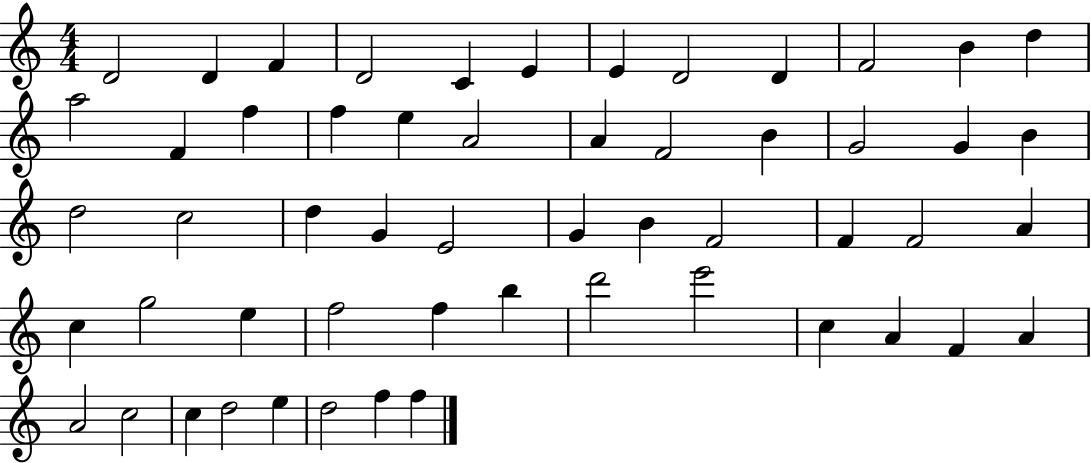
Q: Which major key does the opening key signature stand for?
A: C major